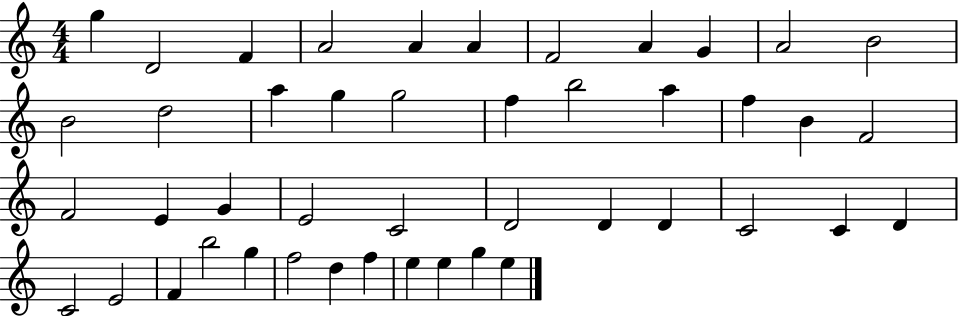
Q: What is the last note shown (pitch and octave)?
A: E5